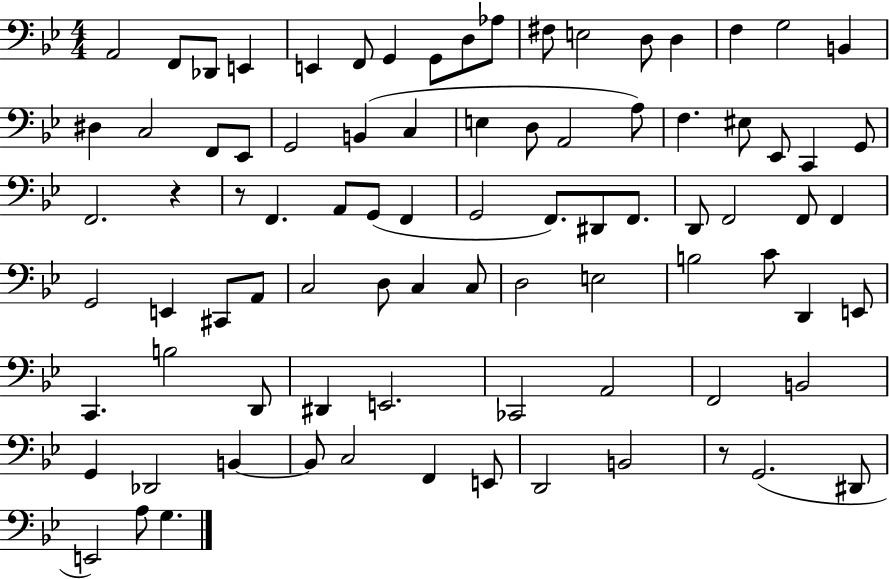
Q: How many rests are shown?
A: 3